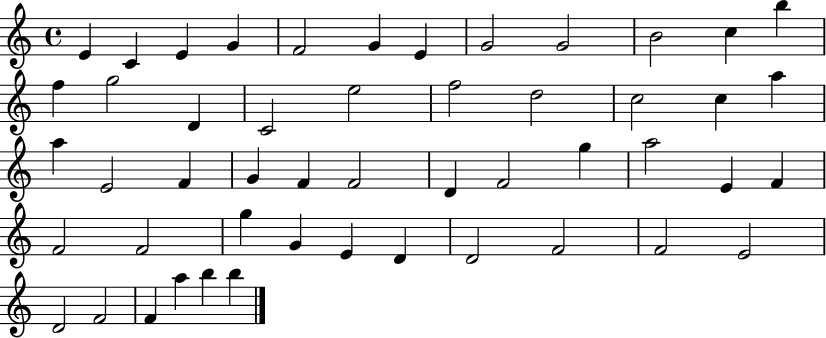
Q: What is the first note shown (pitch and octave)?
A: E4